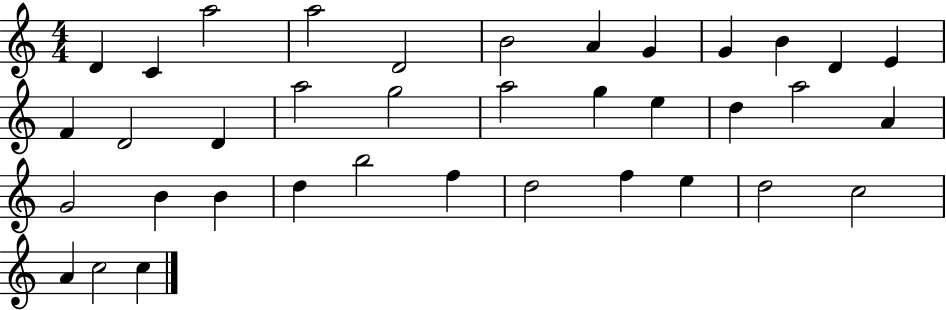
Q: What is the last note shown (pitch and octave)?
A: C5